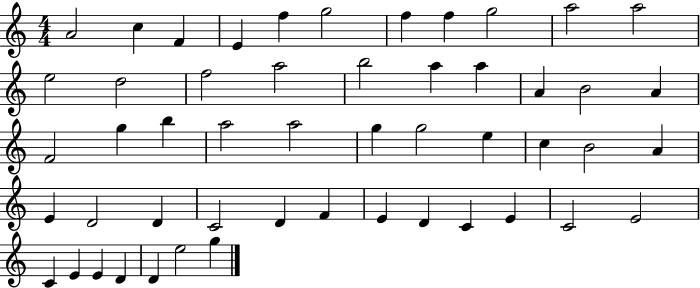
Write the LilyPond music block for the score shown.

{
  \clef treble
  \numericTimeSignature
  \time 4/4
  \key c \major
  a'2 c''4 f'4 | e'4 f''4 g''2 | f''4 f''4 g''2 | a''2 a''2 | \break e''2 d''2 | f''2 a''2 | b''2 a''4 a''4 | a'4 b'2 a'4 | \break f'2 g''4 b''4 | a''2 a''2 | g''4 g''2 e''4 | c''4 b'2 a'4 | \break e'4 d'2 d'4 | c'2 d'4 f'4 | e'4 d'4 c'4 e'4 | c'2 e'2 | \break c'4 e'4 e'4 d'4 | d'4 e''2 g''4 | \bar "|."
}